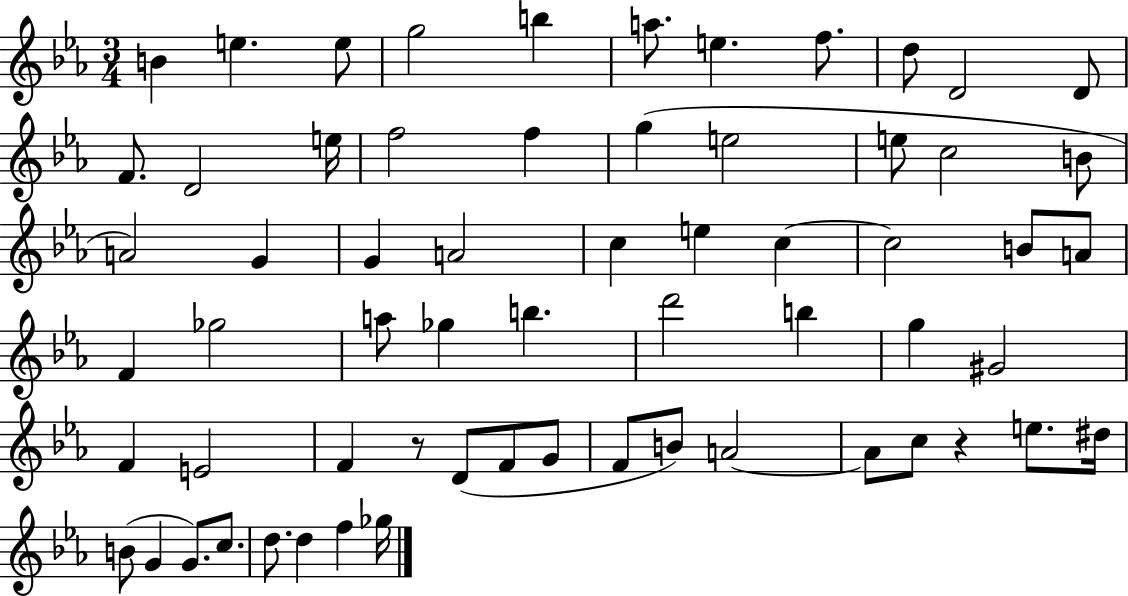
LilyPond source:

{
  \clef treble
  \numericTimeSignature
  \time 3/4
  \key ees \major
  b'4 e''4. e''8 | g''2 b''4 | a''8. e''4. f''8. | d''8 d'2 d'8 | \break f'8. d'2 e''16 | f''2 f''4 | g''4( e''2 | e''8 c''2 b'8 | \break a'2) g'4 | g'4 a'2 | c''4 e''4 c''4~ | c''2 b'8 a'8 | \break f'4 ges''2 | a''8 ges''4 b''4. | d'''2 b''4 | g''4 gis'2 | \break f'4 e'2 | f'4 r8 d'8( f'8 g'8 | f'8 b'8) a'2~ | a'8 c''8 r4 e''8. dis''16 | \break b'8( g'4 g'8.) c''8. | d''8. d''4 f''4 ges''16 | \bar "|."
}